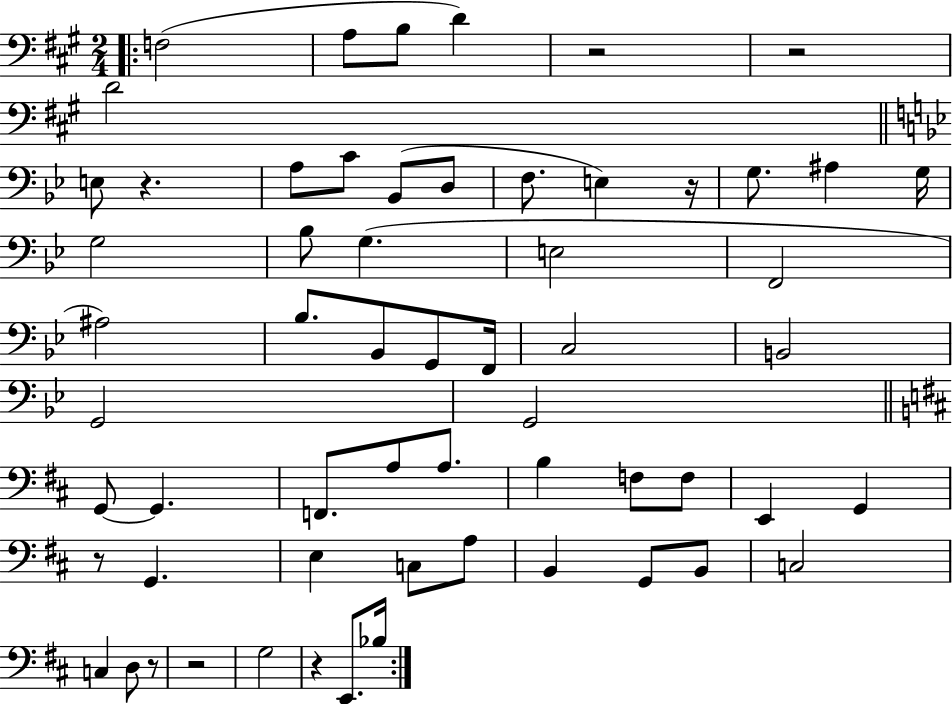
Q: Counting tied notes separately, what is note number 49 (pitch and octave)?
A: D3